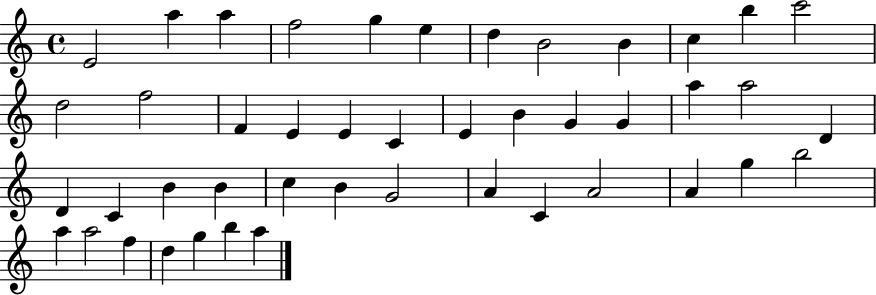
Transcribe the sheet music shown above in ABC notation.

X:1
T:
M:C
L:1/8
K:C
E4 a2 a2 | f4 g2 e2 | d2 B4 B2 | c2 b2 c'4 |
d4 f4 | F2 E2 E2 C2 | E2 B2 G2 G2 | a2 a4 D2 |
D2 C2 B2 B2 | c2 B2 G4 | A2 C2 A4 | A2 g2 b4 |
a2 a4 f2 | d2 g2 b2 a2 |]